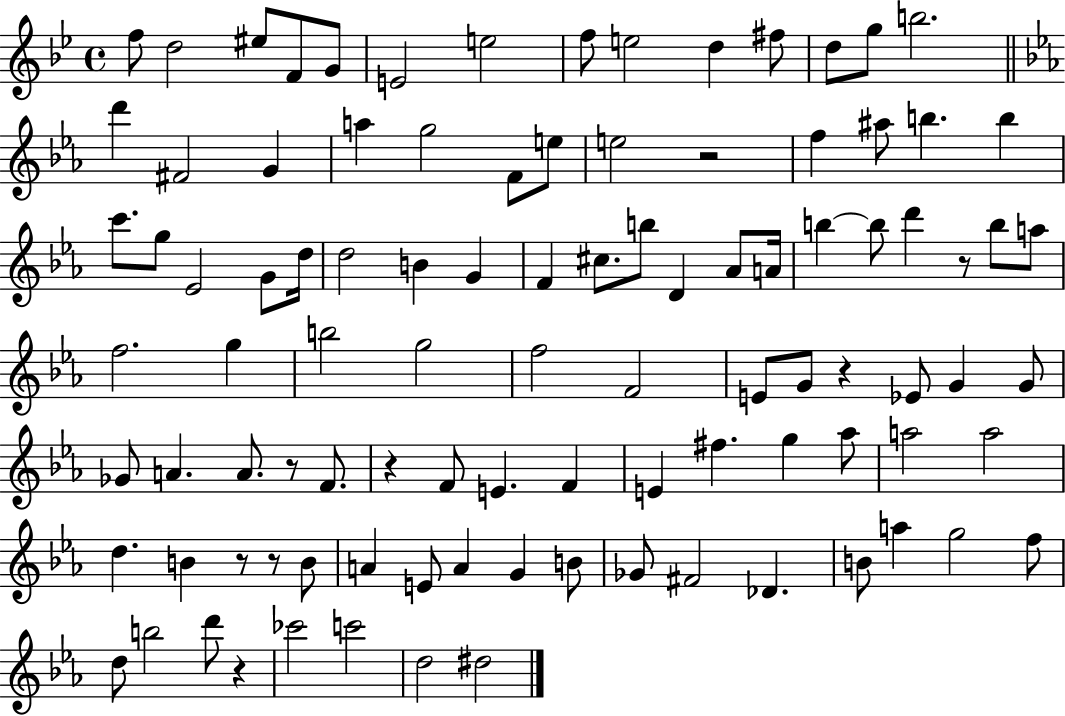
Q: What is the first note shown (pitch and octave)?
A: F5